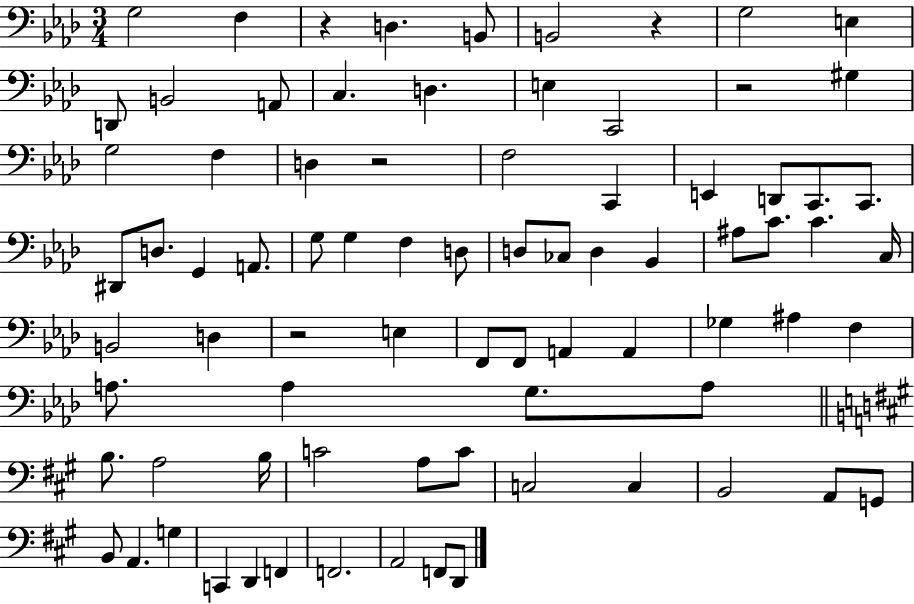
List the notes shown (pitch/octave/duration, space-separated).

G3/h F3/q R/q D3/q. B2/e B2/h R/q G3/h E3/q D2/e B2/h A2/e C3/q. D3/q. E3/q C2/h R/h G#3/q G3/h F3/q D3/q R/h F3/h C2/q E2/q D2/e C2/e. C2/e. D#2/e D3/e. G2/q A2/e. G3/e G3/q F3/q D3/e D3/e Cb3/e D3/q Bb2/q A#3/e C4/e. C4/q. C3/s B2/h D3/q R/h E3/q F2/e F2/e A2/q A2/q Gb3/q A#3/q F3/q A3/e. A3/q G3/e. A3/e B3/e. A3/h B3/s C4/h A3/e C4/e C3/h C3/q B2/h A2/e G2/e B2/e A2/q. G3/q C2/q D2/q F2/q F2/h. A2/h F2/e D2/e